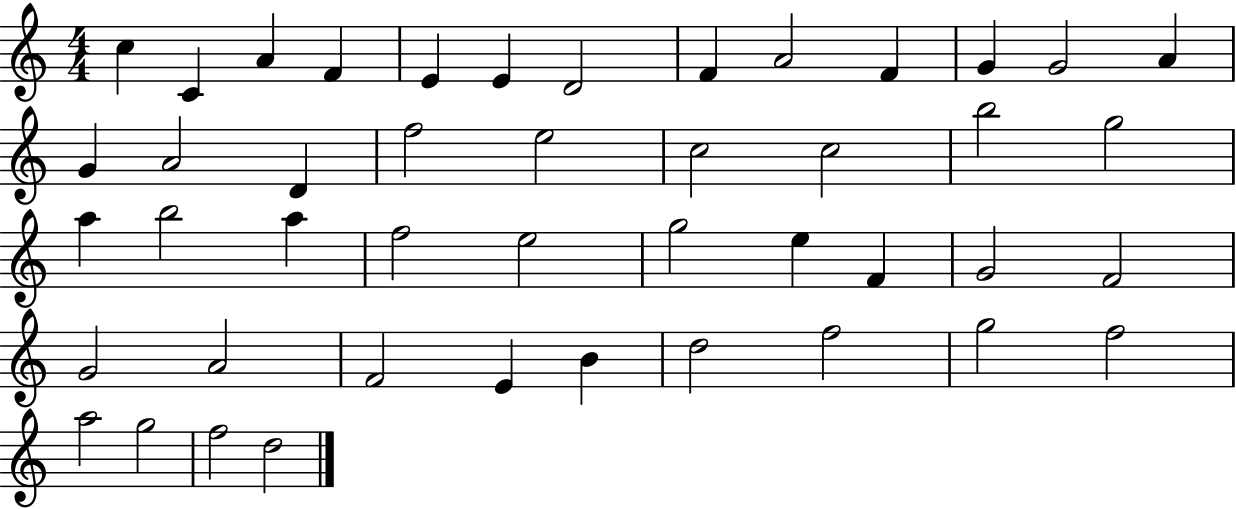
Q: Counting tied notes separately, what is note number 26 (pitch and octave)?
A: F5